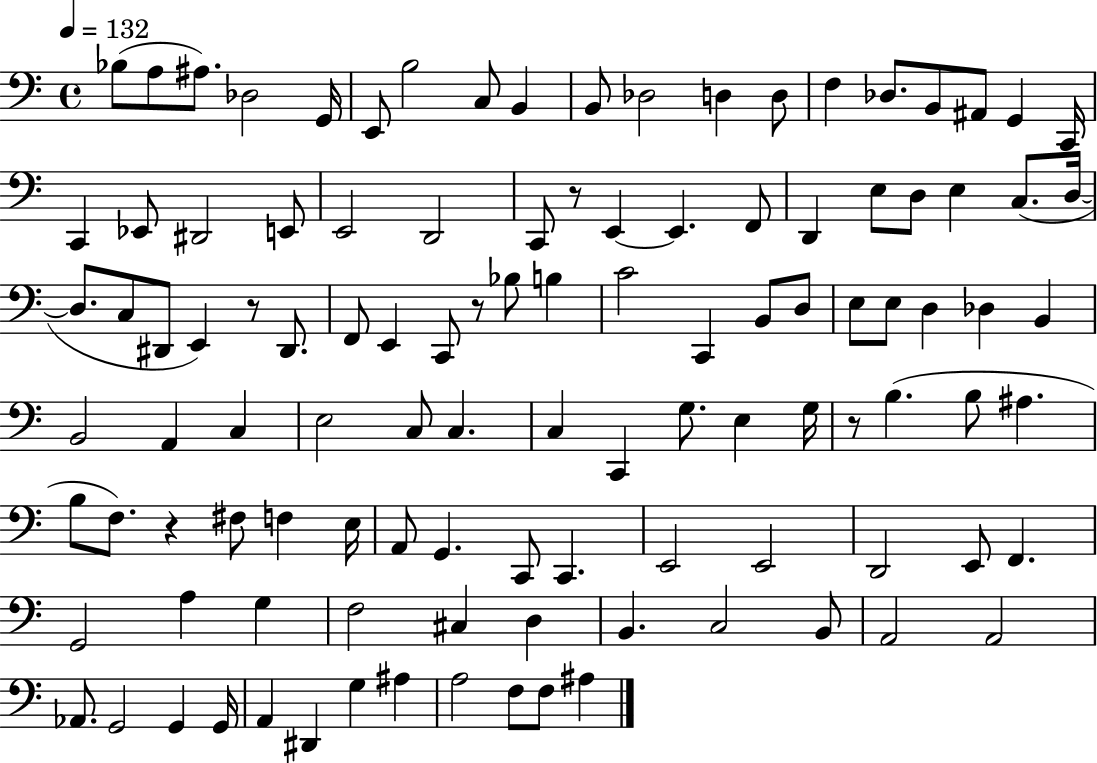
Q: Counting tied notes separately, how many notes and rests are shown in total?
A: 110